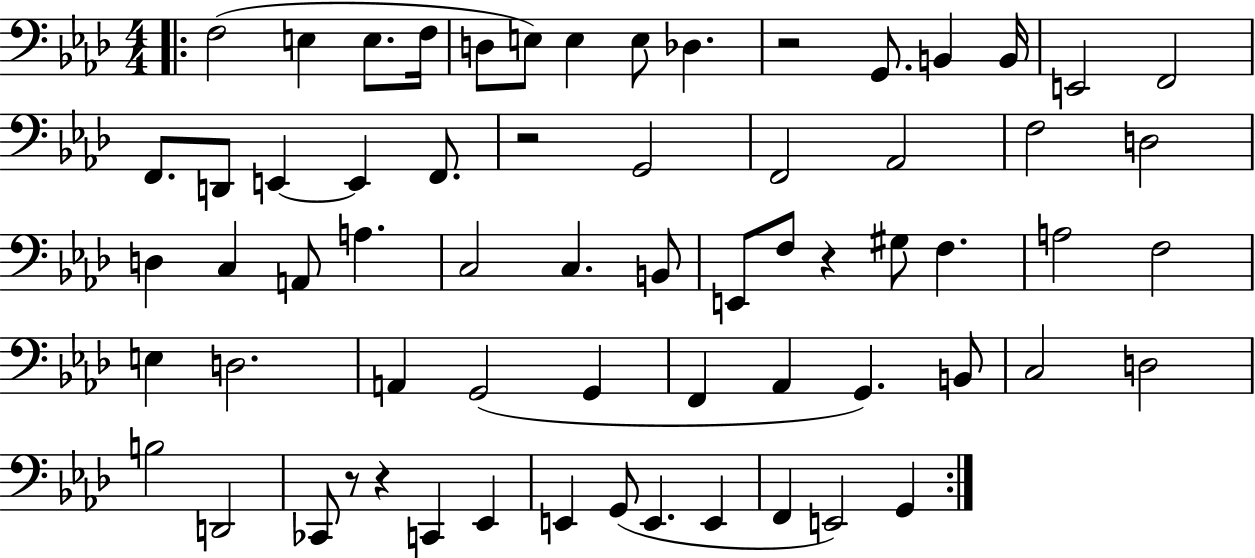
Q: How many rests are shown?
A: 5